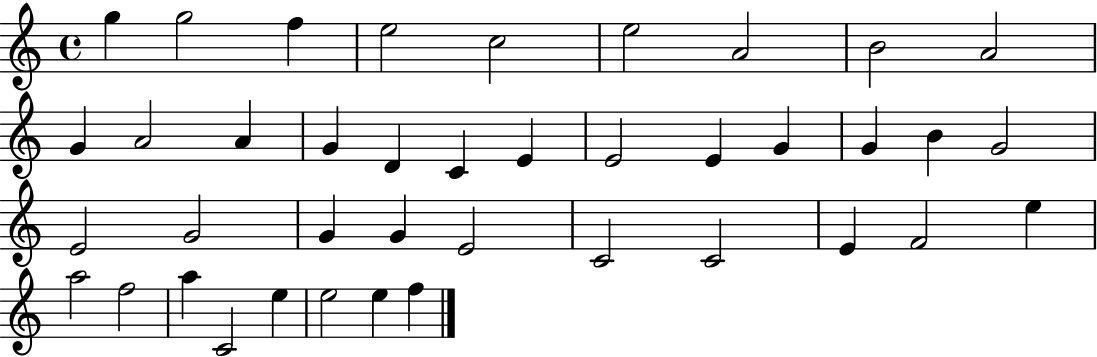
{
  \clef treble
  \time 4/4
  \defaultTimeSignature
  \key c \major
  g''4 g''2 f''4 | e''2 c''2 | e''2 a'2 | b'2 a'2 | \break g'4 a'2 a'4 | g'4 d'4 c'4 e'4 | e'2 e'4 g'4 | g'4 b'4 g'2 | \break e'2 g'2 | g'4 g'4 e'2 | c'2 c'2 | e'4 f'2 e''4 | \break a''2 f''2 | a''4 c'2 e''4 | e''2 e''4 f''4 | \bar "|."
}